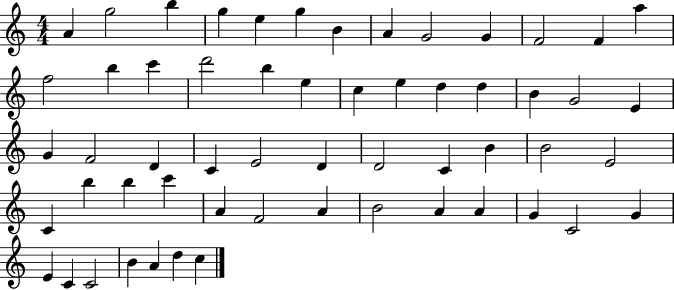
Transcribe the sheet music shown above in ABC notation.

X:1
T:
M:4/4
L:1/8
K:C
A2 g4 b2 | g2 e2 g2 B2 | A2 G4 G2 | F4 F2 a2 |
f4 b2 c'2 | d'4 b2 e2 | c2 e2 d2 d2 | B2 G4 E2 |
G2 F4 D2 | C2 E4 D2 | D4 C2 B2 | B4 E4 |
C2 b2 b2 c'2 | A2 F4 A2 | B4 A2 A2 | G2 C4 G2 |
E2 C2 C4 | B2 A2 d2 c2 |]